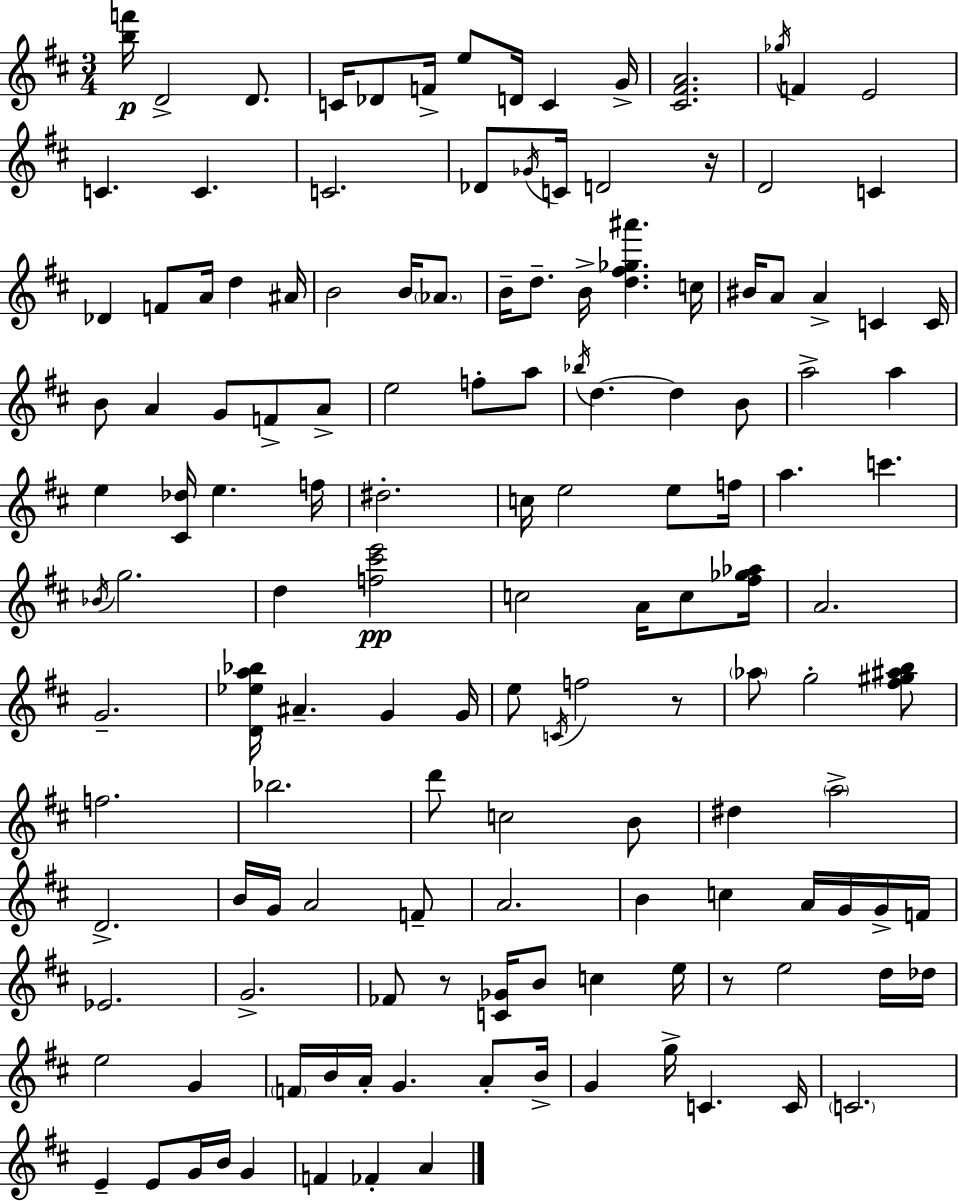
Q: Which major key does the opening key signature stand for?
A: D major